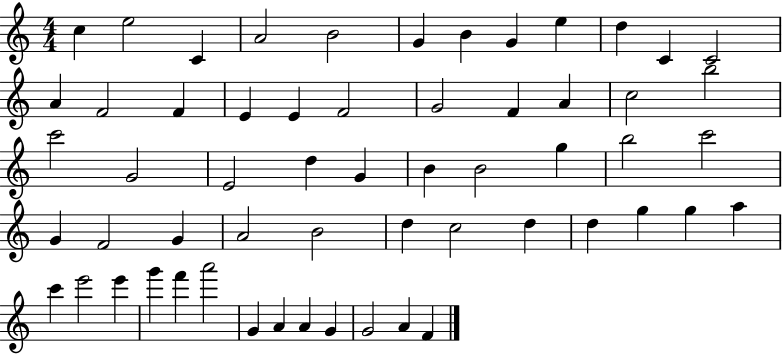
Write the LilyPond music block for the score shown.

{
  \clef treble
  \numericTimeSignature
  \time 4/4
  \key c \major
  c''4 e''2 c'4 | a'2 b'2 | g'4 b'4 g'4 e''4 | d''4 c'4 c'2 | \break a'4 f'2 f'4 | e'4 e'4 f'2 | g'2 f'4 a'4 | c''2 b''2 | \break c'''2 g'2 | e'2 d''4 g'4 | b'4 b'2 g''4 | b''2 c'''2 | \break g'4 f'2 g'4 | a'2 b'2 | d''4 c''2 d''4 | d''4 g''4 g''4 a''4 | \break c'''4 e'''2 e'''4 | g'''4 f'''4 a'''2 | g'4 a'4 a'4 g'4 | g'2 a'4 f'4 | \break \bar "|."
}